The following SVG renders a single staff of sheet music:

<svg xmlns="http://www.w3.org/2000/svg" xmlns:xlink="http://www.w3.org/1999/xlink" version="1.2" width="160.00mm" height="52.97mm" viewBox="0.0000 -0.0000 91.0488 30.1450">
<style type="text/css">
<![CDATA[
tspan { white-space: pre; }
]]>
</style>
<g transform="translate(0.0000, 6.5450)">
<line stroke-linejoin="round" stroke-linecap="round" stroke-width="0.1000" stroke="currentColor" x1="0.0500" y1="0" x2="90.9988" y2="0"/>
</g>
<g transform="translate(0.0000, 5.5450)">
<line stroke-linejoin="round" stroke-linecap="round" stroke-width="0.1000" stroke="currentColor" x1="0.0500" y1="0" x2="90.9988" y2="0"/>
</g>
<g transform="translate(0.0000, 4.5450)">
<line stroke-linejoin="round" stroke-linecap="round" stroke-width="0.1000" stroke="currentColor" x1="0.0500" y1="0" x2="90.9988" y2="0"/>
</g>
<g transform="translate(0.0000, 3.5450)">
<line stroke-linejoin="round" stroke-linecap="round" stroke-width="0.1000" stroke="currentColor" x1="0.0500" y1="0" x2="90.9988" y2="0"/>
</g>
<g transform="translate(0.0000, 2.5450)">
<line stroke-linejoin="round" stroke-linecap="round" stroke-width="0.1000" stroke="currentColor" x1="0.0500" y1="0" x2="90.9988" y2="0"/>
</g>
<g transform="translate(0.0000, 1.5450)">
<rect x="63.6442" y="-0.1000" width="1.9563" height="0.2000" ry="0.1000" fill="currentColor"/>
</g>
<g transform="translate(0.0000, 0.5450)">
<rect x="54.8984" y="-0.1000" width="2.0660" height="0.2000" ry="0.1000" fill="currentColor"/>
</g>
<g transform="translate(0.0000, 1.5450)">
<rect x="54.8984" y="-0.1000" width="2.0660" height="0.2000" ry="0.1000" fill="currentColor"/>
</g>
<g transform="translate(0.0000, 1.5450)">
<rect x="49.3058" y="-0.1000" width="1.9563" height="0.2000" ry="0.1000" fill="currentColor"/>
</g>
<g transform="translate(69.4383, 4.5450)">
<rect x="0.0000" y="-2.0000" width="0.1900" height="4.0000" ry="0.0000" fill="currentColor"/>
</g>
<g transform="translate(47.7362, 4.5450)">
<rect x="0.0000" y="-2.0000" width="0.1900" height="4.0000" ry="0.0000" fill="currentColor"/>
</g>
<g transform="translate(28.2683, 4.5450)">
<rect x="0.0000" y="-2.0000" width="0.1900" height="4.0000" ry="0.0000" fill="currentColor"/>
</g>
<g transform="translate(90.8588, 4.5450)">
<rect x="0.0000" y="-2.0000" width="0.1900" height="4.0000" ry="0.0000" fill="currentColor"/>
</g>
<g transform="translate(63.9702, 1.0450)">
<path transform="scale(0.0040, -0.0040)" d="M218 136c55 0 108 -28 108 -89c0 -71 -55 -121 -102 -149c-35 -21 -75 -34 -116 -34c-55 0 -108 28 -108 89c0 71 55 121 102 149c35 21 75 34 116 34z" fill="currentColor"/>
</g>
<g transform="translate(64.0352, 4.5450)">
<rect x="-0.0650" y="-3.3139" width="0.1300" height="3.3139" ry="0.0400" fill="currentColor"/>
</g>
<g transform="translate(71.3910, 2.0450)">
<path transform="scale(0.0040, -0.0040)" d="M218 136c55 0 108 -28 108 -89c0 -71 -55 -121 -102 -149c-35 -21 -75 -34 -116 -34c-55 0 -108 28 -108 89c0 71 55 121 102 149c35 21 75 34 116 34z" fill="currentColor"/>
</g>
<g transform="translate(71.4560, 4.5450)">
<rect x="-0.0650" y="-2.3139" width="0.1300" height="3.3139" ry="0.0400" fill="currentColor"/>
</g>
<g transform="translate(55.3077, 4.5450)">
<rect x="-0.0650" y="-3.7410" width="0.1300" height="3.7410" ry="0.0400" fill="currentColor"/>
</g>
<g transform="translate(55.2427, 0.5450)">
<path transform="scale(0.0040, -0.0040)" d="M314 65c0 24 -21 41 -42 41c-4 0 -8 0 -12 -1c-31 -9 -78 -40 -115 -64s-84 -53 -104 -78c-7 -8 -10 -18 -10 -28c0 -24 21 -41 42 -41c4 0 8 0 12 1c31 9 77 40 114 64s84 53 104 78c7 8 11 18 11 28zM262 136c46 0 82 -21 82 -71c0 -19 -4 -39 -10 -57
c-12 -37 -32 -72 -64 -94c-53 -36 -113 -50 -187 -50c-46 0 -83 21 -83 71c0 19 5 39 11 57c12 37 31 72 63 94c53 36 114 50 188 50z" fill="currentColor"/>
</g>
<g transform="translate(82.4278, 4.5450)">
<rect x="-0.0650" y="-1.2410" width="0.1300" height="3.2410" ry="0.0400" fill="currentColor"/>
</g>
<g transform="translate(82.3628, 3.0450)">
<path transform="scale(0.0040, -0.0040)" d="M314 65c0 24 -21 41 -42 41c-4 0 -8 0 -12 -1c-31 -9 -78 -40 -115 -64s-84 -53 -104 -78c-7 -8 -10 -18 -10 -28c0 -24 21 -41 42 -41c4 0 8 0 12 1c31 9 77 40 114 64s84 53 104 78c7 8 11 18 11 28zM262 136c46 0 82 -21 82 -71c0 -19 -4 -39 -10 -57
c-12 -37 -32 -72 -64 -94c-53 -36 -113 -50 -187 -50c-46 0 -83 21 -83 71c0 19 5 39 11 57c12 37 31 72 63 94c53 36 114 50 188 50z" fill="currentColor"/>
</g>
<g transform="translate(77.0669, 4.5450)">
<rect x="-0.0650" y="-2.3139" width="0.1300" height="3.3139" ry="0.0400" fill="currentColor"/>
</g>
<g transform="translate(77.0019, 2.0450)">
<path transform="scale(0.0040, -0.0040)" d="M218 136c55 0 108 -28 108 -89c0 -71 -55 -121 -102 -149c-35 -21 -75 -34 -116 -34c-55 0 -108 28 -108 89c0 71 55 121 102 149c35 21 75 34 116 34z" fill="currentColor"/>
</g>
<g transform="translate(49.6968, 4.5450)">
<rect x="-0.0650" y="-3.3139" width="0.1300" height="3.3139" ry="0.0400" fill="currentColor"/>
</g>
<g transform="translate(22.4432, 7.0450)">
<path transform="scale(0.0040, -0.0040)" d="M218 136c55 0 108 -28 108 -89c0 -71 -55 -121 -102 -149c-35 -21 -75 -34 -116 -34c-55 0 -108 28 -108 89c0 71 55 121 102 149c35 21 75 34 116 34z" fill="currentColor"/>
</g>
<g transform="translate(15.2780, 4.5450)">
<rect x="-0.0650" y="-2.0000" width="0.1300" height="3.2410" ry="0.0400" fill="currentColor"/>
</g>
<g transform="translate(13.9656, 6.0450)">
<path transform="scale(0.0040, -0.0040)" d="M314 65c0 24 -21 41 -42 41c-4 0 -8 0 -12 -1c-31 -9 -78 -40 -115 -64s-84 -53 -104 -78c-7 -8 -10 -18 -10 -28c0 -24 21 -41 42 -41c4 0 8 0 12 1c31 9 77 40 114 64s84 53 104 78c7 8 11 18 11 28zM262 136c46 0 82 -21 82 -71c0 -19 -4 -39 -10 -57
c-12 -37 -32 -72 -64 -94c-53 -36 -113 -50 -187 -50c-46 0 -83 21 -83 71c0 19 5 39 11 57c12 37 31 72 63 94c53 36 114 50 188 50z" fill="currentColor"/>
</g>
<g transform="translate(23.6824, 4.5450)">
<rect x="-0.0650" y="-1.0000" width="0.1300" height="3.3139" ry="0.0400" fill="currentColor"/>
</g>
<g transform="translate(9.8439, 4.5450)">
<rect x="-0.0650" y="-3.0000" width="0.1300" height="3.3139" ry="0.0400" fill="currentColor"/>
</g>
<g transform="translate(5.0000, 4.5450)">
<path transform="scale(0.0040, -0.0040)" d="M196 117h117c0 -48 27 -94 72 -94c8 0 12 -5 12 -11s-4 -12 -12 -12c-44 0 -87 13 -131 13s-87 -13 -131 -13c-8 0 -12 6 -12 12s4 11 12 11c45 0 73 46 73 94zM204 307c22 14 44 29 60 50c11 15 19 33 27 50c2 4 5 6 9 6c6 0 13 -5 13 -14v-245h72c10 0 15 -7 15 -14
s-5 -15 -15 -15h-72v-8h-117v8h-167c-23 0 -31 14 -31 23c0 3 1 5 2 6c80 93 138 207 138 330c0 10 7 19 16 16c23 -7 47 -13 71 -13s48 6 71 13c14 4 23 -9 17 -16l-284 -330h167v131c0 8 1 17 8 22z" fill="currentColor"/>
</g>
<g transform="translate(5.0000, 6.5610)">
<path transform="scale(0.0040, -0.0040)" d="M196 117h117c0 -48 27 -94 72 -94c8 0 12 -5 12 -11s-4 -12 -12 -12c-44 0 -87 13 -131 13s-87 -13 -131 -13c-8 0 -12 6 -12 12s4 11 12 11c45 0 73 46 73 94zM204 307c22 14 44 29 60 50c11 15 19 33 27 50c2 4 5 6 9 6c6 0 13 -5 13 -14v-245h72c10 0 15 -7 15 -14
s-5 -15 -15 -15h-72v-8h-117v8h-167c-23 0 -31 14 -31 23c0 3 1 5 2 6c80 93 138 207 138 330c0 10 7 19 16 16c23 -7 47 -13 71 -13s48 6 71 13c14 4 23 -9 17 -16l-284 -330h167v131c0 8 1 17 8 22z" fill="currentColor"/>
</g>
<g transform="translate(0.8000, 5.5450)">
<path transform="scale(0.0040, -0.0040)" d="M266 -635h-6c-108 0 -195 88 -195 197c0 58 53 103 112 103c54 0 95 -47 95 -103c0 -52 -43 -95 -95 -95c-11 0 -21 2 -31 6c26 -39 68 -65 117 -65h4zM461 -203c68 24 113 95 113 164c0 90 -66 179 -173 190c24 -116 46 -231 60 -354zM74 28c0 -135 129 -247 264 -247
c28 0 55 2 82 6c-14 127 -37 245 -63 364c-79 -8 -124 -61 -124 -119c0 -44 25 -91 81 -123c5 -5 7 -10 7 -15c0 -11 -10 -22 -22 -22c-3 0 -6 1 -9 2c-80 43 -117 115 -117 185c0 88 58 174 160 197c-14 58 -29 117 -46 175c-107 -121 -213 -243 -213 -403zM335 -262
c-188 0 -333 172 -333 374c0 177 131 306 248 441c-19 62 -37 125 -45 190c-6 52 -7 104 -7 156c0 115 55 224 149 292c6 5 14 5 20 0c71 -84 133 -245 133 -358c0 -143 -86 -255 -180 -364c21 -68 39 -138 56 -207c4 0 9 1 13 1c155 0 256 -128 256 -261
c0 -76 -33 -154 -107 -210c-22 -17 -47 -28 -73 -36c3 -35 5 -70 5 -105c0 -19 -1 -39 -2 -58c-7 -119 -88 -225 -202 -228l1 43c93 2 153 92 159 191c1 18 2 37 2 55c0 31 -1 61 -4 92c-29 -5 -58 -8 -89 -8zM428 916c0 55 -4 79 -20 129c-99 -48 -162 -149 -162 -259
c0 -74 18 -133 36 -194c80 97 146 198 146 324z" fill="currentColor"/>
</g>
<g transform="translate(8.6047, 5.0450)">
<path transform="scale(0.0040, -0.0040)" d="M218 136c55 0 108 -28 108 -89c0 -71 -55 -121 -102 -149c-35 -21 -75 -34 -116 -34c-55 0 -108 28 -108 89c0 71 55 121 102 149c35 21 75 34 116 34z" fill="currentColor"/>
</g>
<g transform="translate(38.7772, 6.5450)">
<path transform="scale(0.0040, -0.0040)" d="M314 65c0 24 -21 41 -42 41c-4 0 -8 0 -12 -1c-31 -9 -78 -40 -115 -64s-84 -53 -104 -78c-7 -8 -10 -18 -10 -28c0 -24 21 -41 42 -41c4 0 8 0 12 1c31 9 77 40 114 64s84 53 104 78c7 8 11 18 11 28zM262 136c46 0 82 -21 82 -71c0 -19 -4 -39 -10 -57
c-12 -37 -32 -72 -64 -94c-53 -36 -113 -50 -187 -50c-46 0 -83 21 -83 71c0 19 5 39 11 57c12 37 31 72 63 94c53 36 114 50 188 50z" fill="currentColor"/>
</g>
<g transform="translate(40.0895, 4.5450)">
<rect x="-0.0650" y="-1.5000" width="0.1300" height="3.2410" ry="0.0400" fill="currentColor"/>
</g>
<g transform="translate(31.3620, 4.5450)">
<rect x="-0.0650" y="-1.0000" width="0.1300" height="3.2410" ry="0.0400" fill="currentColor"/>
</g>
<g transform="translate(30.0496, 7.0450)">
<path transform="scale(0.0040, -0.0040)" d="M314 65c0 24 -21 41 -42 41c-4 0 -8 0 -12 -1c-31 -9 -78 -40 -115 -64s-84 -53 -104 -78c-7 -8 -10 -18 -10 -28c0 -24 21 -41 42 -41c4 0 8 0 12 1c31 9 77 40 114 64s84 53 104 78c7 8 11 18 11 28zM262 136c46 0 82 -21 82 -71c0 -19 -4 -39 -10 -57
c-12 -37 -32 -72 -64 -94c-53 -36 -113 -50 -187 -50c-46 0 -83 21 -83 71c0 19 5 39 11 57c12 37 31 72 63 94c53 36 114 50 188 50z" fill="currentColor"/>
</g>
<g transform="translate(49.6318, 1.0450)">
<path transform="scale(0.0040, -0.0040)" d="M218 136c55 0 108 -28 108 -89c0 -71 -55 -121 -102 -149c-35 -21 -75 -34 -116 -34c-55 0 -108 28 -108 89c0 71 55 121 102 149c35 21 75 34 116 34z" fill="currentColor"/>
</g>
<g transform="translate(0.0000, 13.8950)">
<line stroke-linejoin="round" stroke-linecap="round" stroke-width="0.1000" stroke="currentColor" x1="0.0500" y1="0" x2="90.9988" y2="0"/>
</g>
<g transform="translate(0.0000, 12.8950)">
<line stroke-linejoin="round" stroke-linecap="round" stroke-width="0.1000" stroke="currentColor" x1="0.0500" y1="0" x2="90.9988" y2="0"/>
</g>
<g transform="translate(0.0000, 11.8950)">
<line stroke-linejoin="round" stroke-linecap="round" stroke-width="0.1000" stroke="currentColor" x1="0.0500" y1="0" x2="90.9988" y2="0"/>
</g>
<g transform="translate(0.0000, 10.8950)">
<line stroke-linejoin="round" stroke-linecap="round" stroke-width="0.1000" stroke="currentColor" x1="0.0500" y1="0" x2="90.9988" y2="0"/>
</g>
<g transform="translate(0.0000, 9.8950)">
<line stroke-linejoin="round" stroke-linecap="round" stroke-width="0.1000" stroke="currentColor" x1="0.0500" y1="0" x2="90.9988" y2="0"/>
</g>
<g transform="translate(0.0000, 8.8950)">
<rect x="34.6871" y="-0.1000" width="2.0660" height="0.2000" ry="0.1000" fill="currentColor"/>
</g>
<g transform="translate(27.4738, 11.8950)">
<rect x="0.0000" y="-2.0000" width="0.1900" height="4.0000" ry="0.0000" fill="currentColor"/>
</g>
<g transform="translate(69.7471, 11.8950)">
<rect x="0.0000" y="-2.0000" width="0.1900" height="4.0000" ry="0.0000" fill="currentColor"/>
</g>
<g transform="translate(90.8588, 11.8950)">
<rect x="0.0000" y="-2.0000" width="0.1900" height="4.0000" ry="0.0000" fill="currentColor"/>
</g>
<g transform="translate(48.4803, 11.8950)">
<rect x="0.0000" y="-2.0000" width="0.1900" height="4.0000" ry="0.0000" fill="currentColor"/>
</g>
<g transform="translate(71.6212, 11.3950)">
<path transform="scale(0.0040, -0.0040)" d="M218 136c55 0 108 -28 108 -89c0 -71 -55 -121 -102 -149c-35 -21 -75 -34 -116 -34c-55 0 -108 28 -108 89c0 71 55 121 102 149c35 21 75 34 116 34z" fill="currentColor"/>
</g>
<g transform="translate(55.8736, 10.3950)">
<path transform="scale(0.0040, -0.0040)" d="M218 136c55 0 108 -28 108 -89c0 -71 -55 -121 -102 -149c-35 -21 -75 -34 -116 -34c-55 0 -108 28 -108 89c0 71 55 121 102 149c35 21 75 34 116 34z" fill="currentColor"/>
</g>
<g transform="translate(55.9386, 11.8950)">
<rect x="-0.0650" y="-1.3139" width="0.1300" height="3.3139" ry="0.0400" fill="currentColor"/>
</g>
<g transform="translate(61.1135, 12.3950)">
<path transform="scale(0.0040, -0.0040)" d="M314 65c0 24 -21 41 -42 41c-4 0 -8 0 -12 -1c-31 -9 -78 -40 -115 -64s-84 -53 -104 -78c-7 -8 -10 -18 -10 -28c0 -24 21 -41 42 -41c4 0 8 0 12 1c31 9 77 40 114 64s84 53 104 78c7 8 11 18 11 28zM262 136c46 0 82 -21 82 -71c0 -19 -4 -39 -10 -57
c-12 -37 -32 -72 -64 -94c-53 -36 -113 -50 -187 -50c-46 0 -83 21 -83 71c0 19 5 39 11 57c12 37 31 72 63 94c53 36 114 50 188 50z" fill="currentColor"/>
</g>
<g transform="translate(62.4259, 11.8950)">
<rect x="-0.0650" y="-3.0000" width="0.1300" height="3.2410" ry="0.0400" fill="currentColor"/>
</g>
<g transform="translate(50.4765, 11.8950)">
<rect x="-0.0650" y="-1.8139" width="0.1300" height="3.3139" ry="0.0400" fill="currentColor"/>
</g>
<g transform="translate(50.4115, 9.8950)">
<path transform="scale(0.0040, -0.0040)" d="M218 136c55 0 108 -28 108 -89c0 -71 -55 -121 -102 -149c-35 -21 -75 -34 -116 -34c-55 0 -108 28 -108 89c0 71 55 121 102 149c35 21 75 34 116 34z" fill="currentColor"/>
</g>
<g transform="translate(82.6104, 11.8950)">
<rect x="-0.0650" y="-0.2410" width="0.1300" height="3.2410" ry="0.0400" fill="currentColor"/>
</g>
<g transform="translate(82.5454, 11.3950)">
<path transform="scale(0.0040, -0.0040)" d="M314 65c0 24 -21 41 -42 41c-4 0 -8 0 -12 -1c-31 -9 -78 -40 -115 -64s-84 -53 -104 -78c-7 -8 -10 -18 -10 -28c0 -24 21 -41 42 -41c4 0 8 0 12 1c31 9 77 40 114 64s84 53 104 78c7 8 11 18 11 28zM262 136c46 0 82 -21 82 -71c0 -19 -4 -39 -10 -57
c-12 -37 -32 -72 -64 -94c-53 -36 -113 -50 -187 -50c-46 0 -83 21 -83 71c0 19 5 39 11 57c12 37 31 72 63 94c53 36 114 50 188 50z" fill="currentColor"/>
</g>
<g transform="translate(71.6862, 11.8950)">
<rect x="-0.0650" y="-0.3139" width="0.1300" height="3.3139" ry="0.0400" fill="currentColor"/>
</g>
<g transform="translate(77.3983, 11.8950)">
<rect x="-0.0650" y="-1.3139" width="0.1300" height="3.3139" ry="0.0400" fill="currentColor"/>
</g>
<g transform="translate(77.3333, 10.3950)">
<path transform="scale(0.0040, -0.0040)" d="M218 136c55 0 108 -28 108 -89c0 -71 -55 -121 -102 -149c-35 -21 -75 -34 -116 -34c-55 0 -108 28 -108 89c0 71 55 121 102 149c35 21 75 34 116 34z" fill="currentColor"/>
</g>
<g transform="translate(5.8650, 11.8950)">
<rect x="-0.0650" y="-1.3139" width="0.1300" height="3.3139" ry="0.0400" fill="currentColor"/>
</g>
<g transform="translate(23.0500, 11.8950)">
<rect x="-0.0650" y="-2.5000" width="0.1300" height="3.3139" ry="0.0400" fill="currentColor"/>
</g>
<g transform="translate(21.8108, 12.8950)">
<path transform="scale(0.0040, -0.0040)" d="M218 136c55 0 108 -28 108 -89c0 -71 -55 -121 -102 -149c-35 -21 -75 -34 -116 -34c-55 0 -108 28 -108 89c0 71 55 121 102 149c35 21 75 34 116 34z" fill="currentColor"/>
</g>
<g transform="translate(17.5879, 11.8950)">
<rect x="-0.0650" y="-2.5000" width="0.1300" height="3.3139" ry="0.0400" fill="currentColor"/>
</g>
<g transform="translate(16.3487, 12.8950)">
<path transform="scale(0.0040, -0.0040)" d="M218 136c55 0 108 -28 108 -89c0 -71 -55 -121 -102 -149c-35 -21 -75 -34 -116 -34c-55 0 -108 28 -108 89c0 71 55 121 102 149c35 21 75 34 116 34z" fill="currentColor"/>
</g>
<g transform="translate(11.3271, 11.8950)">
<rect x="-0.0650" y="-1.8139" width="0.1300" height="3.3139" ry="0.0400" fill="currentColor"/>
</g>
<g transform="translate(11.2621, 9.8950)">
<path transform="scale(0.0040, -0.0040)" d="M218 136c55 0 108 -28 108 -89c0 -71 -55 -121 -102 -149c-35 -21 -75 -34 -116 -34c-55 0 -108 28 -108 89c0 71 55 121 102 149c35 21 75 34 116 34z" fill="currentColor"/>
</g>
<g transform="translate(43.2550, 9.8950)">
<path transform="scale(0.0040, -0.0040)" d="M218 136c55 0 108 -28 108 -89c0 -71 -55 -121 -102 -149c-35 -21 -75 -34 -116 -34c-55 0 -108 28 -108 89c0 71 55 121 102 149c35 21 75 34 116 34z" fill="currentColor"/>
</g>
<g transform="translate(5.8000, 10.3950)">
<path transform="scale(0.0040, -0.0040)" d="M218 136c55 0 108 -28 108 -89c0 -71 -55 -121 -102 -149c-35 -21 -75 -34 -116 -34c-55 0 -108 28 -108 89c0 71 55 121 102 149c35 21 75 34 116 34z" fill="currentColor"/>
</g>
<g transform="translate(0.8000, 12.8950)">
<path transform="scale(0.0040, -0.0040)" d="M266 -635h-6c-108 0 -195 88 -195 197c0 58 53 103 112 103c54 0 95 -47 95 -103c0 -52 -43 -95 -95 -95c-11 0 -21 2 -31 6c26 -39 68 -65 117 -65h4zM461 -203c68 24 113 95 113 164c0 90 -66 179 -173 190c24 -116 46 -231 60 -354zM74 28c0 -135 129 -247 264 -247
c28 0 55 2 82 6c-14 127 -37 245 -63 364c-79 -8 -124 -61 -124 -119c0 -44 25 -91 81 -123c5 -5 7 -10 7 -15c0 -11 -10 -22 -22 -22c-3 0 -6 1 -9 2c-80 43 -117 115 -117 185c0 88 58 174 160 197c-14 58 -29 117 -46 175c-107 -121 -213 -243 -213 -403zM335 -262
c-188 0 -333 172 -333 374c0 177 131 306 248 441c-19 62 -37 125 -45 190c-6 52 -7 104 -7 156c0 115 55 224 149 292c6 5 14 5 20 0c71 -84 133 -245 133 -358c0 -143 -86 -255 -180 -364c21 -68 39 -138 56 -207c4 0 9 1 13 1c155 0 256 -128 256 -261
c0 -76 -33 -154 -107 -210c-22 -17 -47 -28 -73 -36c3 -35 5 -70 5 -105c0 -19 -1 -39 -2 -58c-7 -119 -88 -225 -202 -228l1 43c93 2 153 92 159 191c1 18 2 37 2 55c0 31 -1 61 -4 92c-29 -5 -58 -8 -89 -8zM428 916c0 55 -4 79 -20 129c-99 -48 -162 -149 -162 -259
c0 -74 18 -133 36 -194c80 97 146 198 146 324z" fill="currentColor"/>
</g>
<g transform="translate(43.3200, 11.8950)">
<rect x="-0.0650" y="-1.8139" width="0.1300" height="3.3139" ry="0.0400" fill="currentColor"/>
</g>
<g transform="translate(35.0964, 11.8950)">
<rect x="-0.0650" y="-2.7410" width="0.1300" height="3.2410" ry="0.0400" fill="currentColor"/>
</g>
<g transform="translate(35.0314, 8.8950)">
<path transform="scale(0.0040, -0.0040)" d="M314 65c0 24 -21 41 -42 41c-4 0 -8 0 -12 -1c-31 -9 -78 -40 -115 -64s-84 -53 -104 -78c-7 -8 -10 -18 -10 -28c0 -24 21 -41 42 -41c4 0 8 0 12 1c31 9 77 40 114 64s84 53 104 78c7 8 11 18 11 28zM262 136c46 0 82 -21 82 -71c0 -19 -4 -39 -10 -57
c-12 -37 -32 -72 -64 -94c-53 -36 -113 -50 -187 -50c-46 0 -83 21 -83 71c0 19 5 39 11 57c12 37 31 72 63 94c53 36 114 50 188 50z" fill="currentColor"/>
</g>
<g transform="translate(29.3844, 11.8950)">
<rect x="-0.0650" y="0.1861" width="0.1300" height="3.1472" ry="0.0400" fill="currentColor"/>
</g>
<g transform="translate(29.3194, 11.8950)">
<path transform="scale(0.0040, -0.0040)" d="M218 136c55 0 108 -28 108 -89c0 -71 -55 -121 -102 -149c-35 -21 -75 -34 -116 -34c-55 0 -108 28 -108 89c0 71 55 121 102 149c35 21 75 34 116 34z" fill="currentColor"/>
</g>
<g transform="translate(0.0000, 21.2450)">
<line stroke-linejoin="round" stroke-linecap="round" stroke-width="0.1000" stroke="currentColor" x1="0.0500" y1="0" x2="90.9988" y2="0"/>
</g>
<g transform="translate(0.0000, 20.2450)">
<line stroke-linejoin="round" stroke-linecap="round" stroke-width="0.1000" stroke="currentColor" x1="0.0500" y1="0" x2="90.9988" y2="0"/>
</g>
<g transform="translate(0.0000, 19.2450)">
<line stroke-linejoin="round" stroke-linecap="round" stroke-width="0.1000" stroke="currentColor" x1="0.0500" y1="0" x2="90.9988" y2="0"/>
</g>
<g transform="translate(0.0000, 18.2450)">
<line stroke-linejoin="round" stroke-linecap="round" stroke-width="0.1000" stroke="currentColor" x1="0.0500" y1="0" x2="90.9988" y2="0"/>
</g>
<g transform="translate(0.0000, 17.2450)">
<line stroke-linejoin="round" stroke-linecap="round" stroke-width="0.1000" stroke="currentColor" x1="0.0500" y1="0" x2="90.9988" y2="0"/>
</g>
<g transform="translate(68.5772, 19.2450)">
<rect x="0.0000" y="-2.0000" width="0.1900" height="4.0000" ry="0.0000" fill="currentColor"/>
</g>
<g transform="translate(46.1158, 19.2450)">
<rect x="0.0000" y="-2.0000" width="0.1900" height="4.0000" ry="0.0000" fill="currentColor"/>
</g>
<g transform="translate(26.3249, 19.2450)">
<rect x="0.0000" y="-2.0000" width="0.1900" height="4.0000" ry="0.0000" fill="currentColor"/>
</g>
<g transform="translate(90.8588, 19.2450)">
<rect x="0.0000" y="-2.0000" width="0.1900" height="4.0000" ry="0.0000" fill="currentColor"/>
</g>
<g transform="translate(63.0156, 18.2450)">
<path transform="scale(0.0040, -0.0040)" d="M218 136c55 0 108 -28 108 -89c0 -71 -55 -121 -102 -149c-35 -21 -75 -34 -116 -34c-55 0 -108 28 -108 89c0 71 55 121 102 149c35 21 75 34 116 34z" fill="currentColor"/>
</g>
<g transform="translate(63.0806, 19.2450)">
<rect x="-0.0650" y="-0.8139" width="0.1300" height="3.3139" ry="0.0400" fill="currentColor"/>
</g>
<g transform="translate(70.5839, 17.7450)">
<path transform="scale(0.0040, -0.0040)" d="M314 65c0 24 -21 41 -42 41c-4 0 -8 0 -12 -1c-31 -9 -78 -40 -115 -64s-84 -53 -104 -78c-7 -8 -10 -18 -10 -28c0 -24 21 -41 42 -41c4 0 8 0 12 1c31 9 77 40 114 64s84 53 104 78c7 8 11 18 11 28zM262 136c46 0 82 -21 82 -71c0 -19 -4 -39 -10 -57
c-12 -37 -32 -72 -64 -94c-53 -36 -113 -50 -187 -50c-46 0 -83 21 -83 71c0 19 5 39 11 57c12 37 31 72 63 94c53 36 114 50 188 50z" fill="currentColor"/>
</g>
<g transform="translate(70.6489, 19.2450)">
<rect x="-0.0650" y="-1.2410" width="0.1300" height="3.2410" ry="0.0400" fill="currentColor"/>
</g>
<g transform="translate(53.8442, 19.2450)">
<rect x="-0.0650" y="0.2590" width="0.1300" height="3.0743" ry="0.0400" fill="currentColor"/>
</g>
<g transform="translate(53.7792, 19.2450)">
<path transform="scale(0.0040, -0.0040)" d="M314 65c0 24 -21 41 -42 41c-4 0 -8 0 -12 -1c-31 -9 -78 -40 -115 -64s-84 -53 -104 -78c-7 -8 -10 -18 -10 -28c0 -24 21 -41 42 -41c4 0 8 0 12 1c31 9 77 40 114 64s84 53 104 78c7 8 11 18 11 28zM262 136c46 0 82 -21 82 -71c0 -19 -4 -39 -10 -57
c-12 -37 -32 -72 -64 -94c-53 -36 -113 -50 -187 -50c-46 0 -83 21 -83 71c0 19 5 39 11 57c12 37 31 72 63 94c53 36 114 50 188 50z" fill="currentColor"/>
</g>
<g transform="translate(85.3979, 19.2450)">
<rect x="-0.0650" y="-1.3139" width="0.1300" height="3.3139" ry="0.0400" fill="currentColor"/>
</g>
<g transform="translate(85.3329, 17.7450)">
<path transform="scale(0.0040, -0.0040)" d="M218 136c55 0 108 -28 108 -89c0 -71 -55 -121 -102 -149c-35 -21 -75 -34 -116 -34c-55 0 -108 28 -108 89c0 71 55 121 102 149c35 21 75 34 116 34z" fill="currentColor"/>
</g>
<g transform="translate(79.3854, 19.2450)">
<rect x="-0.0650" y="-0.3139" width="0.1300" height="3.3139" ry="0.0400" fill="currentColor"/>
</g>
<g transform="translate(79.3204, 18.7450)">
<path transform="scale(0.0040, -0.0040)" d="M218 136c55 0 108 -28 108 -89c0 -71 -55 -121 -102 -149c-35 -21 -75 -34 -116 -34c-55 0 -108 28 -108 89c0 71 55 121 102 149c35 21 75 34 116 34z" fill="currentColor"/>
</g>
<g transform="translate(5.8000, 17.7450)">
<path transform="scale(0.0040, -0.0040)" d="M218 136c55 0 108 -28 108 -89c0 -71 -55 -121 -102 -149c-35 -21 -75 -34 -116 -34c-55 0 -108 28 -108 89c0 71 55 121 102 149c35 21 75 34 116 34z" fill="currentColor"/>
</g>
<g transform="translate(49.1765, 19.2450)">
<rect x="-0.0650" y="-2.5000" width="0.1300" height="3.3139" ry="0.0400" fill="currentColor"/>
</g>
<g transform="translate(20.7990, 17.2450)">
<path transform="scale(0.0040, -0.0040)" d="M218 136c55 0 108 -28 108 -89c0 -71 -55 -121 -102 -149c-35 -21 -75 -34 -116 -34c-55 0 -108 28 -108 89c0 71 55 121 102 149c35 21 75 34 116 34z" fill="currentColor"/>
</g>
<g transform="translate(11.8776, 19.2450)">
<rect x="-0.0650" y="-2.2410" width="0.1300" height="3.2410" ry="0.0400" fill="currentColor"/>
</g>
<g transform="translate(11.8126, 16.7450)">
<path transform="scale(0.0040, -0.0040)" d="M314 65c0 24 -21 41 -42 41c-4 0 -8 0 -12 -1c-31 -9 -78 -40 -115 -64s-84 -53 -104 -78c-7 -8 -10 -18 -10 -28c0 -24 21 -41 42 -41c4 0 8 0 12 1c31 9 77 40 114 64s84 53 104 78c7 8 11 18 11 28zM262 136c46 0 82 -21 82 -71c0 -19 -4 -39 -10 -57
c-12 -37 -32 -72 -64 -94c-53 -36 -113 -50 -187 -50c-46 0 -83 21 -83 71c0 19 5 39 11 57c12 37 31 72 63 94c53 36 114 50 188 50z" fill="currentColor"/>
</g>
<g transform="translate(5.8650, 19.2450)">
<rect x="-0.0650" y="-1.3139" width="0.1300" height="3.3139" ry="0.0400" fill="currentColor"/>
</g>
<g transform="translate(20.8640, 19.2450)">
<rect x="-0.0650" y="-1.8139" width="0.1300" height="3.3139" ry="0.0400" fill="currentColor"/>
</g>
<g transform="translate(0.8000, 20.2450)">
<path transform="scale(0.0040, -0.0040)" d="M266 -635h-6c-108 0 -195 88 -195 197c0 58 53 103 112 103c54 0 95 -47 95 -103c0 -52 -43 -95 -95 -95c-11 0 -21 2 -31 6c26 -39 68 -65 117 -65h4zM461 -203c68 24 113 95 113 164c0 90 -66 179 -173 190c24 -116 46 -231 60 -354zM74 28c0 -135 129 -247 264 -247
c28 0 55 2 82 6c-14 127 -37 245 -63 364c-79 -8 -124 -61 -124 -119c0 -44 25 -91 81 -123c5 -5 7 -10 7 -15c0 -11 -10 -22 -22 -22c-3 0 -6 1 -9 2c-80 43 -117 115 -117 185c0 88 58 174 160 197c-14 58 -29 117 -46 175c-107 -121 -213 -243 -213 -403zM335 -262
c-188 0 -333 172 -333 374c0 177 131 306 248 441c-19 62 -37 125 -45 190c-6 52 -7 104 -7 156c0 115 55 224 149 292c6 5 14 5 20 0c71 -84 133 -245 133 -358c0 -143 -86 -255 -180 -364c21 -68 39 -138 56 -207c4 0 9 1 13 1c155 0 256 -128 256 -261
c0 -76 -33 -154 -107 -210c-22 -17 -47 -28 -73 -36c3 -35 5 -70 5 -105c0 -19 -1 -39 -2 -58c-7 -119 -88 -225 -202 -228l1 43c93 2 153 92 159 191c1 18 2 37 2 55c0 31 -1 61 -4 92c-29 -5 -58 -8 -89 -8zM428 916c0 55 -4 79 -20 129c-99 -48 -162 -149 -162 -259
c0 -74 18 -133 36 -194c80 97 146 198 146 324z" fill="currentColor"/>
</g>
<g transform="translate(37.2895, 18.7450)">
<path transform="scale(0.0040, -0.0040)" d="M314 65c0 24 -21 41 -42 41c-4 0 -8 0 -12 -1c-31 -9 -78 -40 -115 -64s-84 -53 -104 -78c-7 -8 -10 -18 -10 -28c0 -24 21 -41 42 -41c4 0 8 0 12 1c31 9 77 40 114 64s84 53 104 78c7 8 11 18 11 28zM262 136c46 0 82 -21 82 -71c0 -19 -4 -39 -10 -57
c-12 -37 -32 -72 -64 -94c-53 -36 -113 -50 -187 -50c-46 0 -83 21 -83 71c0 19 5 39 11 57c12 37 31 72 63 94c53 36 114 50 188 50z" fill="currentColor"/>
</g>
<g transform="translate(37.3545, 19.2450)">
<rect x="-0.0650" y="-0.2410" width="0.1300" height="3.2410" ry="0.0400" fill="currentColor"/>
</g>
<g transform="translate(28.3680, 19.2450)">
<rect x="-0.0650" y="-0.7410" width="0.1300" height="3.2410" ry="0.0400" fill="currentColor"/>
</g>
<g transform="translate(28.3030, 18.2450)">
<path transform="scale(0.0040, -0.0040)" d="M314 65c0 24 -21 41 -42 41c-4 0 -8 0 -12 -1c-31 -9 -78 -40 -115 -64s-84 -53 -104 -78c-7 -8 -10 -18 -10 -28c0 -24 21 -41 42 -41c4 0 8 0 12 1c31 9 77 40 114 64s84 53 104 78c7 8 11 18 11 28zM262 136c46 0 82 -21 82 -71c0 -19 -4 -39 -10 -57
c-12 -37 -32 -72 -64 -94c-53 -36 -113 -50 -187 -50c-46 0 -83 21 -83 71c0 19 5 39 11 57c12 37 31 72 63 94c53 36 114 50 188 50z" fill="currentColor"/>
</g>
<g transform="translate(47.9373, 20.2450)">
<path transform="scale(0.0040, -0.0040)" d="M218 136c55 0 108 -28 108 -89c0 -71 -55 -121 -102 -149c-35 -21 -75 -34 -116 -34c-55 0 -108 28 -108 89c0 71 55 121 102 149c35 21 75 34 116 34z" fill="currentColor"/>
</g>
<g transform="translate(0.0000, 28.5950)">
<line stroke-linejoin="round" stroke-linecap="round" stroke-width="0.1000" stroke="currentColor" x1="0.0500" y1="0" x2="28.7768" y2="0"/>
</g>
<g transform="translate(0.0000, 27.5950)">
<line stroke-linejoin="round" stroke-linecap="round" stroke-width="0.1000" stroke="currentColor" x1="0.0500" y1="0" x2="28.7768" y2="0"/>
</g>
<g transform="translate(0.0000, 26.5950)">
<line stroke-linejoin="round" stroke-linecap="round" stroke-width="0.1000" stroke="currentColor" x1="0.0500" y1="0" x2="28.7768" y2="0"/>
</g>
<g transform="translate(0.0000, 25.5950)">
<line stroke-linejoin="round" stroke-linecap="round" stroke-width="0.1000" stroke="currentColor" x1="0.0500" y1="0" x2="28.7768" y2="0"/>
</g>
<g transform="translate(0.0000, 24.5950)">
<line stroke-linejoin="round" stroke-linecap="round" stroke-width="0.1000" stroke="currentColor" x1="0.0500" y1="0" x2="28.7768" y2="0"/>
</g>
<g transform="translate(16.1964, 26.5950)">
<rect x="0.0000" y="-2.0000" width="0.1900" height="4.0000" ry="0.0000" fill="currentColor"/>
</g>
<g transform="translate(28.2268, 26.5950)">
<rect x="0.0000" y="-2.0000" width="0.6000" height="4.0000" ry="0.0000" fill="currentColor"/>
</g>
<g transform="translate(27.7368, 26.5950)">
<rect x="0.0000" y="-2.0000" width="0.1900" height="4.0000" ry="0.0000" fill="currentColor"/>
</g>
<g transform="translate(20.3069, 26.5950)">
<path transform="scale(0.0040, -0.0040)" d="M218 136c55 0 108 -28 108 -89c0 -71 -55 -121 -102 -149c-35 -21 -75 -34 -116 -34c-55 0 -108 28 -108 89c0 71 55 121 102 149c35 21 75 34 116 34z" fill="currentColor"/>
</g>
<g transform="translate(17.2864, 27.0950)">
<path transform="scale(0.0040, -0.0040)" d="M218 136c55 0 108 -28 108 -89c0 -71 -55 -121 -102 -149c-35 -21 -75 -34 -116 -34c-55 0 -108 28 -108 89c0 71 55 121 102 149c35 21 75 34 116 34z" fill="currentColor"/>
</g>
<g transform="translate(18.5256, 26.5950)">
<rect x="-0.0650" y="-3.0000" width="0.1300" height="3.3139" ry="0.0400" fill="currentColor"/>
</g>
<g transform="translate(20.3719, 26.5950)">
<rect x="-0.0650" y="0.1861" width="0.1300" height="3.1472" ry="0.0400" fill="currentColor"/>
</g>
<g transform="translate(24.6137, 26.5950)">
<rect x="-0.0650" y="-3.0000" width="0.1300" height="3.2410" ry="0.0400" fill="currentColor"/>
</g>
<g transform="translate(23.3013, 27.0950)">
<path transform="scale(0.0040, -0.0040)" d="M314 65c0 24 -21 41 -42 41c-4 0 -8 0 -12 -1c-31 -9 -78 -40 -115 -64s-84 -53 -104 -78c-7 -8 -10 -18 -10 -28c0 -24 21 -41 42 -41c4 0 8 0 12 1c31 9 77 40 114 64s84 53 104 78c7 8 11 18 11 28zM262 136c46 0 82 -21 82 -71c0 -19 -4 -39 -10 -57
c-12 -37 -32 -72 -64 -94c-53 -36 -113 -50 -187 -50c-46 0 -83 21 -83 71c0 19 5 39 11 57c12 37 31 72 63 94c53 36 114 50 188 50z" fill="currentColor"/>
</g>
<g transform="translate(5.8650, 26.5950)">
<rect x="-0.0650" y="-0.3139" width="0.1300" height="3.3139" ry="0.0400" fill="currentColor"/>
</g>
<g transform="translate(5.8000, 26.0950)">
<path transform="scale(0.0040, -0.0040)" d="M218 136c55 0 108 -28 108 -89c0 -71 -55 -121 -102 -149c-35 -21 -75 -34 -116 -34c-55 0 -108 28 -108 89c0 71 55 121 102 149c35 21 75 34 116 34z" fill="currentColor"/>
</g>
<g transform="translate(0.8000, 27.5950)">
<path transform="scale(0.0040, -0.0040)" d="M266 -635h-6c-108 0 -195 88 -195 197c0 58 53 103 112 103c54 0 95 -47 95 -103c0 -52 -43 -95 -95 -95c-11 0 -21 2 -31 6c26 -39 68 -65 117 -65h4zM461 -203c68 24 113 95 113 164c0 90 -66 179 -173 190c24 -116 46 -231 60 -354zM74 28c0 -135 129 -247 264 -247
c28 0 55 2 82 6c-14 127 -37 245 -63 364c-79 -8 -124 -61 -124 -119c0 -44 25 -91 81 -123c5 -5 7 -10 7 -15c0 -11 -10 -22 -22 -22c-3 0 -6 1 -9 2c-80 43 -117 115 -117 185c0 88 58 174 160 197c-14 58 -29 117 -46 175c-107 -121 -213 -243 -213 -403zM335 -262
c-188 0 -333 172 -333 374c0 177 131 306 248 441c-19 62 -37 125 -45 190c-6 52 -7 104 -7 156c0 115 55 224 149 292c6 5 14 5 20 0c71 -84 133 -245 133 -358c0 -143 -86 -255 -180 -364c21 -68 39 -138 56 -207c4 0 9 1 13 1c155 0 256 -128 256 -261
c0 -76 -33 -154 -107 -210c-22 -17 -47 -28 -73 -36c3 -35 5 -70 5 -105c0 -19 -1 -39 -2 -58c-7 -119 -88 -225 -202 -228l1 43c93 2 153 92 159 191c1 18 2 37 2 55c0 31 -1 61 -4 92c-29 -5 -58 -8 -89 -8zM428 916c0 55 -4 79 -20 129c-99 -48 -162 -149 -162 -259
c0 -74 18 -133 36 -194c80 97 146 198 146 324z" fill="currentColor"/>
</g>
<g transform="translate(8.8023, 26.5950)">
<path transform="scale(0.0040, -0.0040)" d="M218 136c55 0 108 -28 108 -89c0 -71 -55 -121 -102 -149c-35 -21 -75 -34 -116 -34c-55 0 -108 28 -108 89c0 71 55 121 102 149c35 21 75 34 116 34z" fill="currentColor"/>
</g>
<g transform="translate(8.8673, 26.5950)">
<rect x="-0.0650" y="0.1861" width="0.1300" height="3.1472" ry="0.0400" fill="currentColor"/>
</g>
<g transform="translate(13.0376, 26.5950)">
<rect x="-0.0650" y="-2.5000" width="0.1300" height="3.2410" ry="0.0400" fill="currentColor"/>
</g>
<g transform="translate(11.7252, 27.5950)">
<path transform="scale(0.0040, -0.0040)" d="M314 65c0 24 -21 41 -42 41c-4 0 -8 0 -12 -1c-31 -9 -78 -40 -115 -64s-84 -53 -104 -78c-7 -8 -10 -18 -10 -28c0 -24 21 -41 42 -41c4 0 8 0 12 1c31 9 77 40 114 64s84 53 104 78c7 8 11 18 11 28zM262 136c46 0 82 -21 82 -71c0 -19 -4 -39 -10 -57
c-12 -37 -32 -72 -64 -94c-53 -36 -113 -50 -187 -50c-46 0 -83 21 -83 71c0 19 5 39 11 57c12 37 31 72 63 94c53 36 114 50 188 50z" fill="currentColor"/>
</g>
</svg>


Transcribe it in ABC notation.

X:1
T:
M:4/4
L:1/8
K:C
A2 F4 D2 | D4 E4 | b2 c'4 b2 | g2 g2 e4 |
e2 f2 G2 G2 | B2 a4 f2 | f2 e2 A4 | c2 e2 c4 |
e2 g4 f2 | d4 c4 | G2 B4 d2 | e4 c2 e2 |
c2 B2 G4 | A2 B2 A4 |]